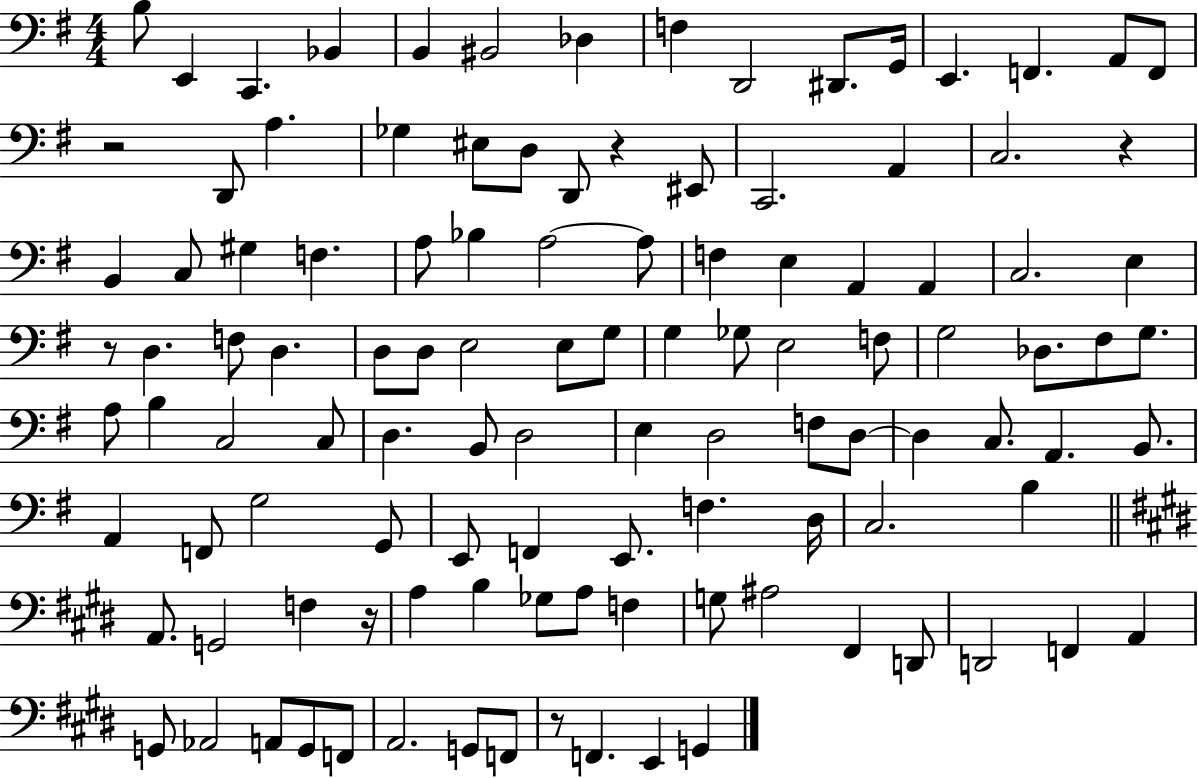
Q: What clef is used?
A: bass